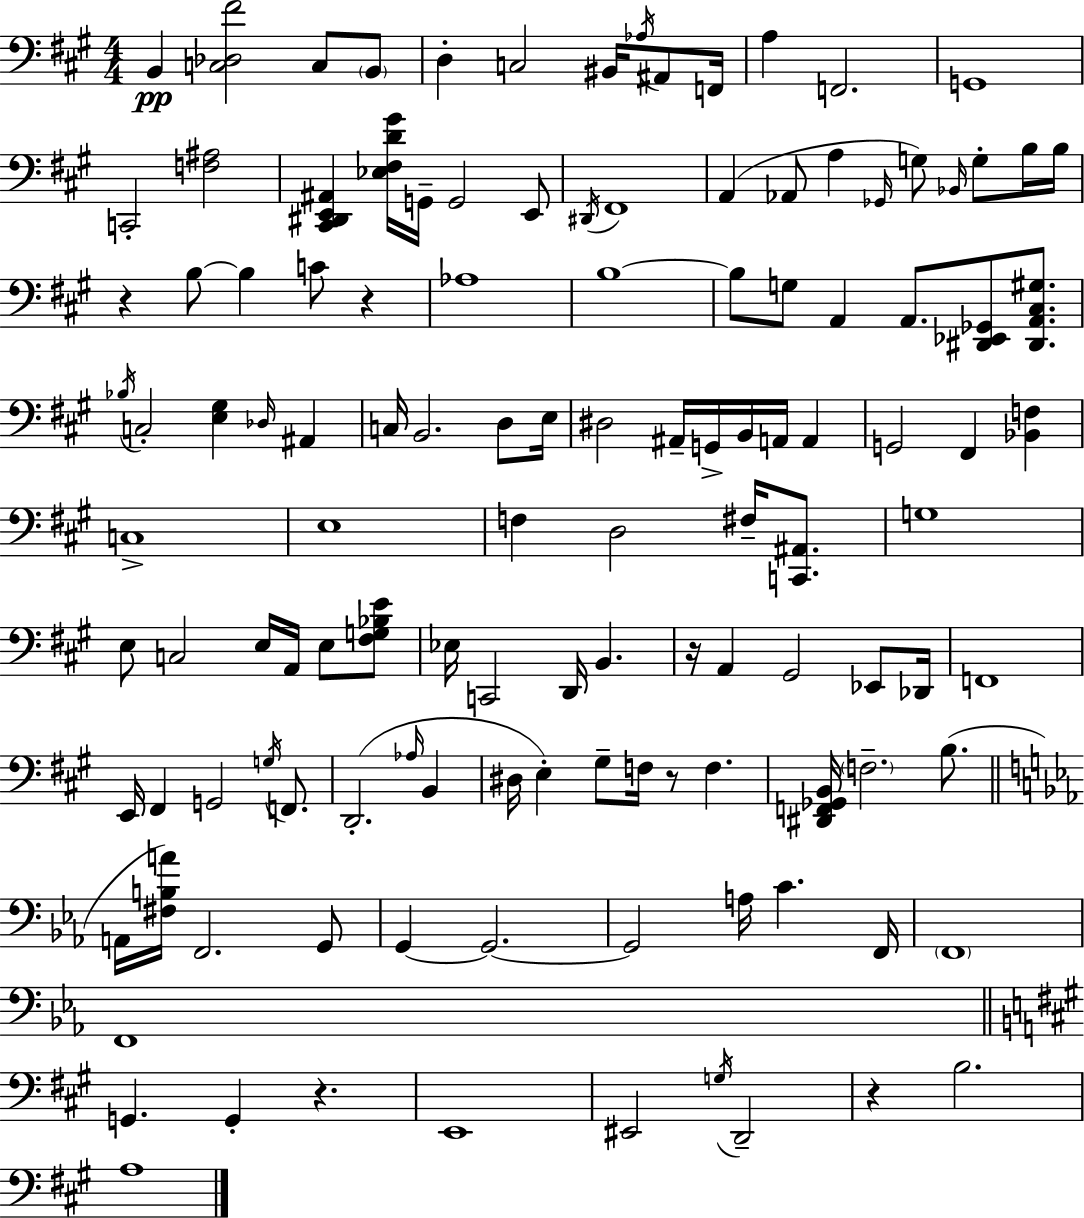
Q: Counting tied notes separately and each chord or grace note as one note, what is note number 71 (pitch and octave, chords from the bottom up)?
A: A2